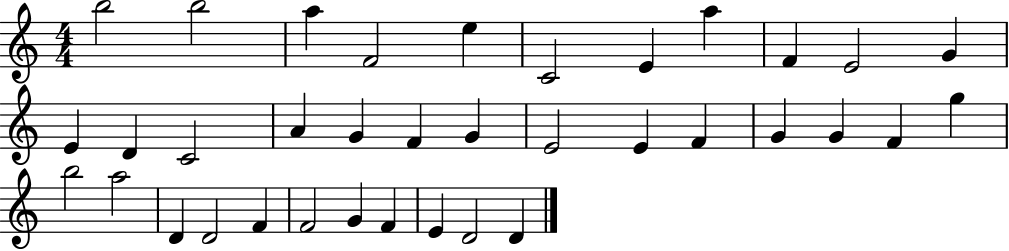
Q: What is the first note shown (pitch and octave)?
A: B5